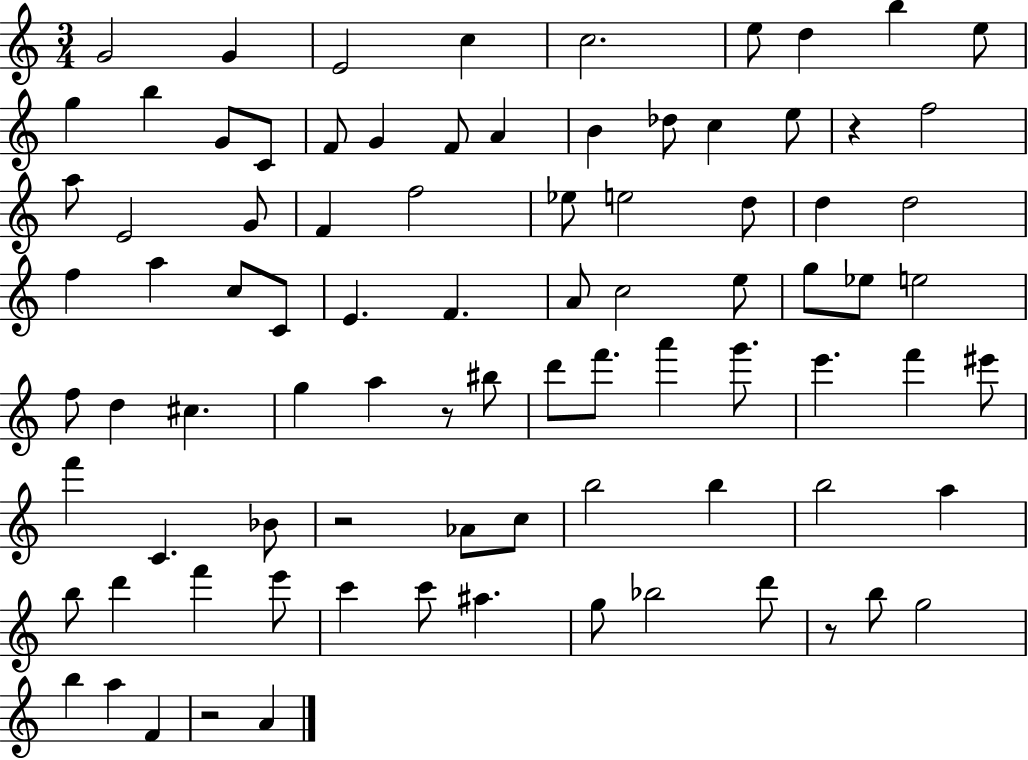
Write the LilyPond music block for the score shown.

{
  \clef treble
  \numericTimeSignature
  \time 3/4
  \key c \major
  g'2 g'4 | e'2 c''4 | c''2. | e''8 d''4 b''4 e''8 | \break g''4 b''4 g'8 c'8 | f'8 g'4 f'8 a'4 | b'4 des''8 c''4 e''8 | r4 f''2 | \break a''8 e'2 g'8 | f'4 f''2 | ees''8 e''2 d''8 | d''4 d''2 | \break f''4 a''4 c''8 c'8 | e'4. f'4. | a'8 c''2 e''8 | g''8 ees''8 e''2 | \break f''8 d''4 cis''4. | g''4 a''4 r8 bis''8 | d'''8 f'''8. a'''4 g'''8. | e'''4. f'''4 eis'''8 | \break f'''4 c'4. bes'8 | r2 aes'8 c''8 | b''2 b''4 | b''2 a''4 | \break b''8 d'''4 f'''4 e'''8 | c'''4 c'''8 ais''4. | g''8 bes''2 d'''8 | r8 b''8 g''2 | \break b''4 a''4 f'4 | r2 a'4 | \bar "|."
}